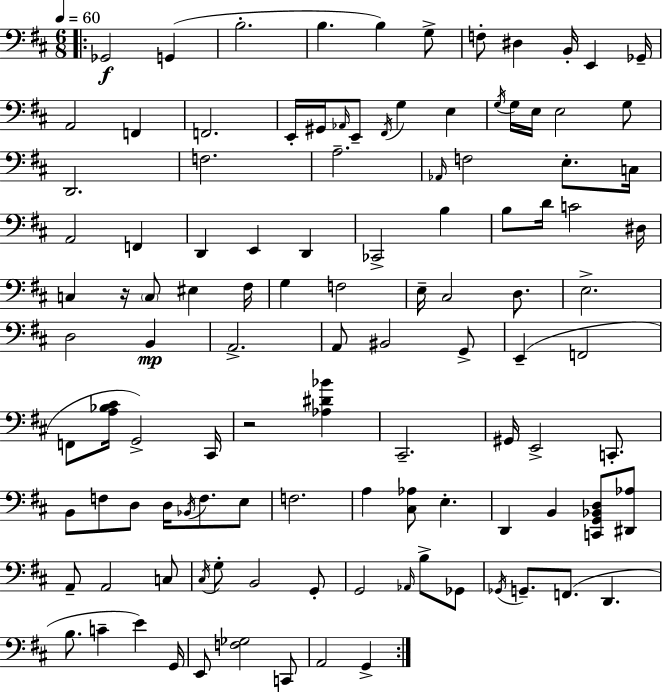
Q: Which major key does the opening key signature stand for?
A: D major